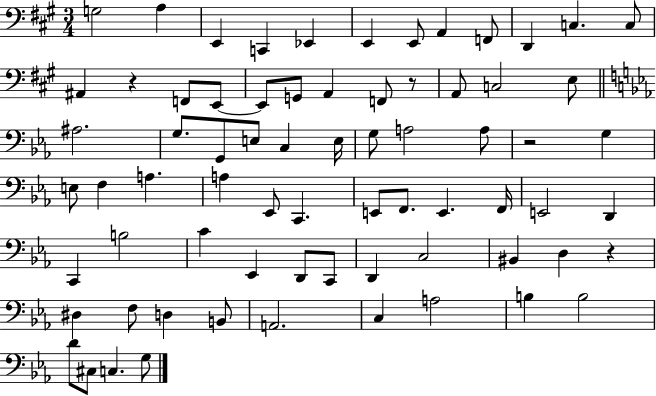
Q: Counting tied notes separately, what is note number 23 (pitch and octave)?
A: A#3